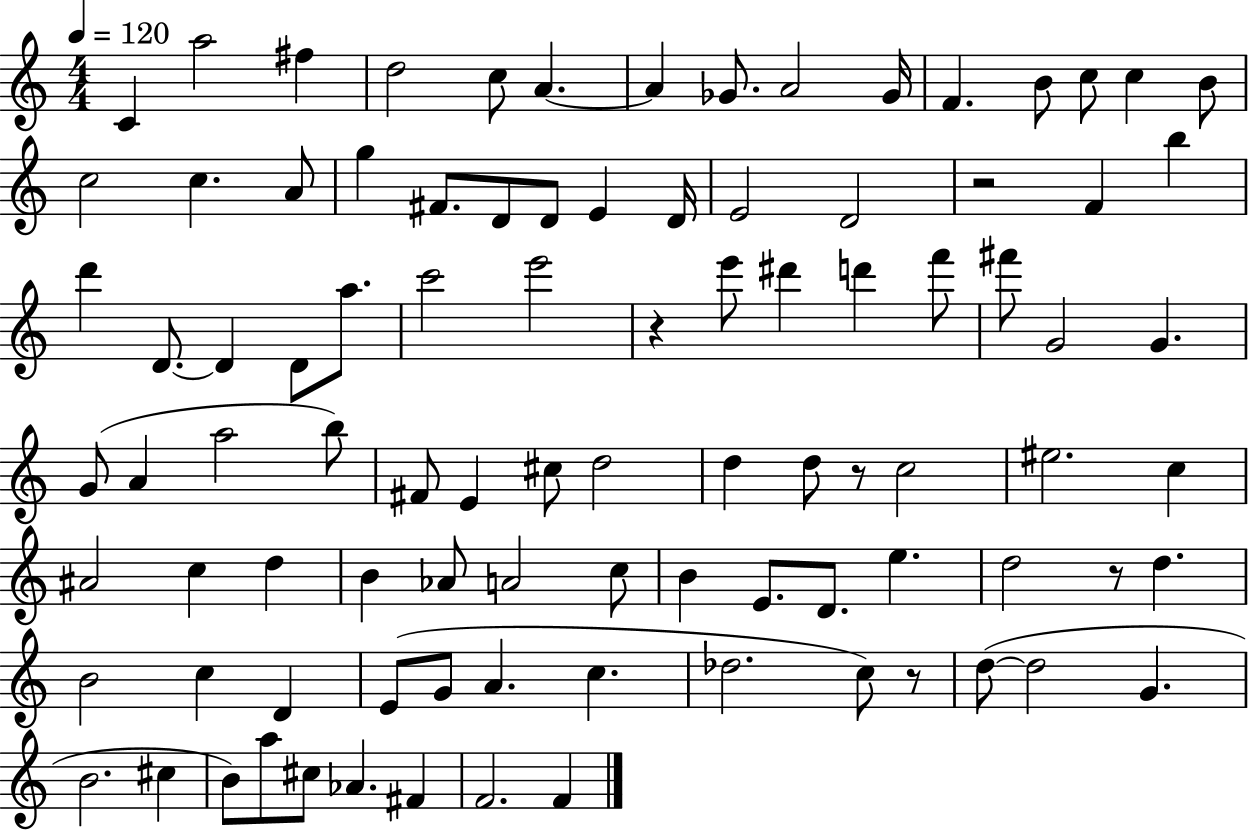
C4/q A5/h F#5/q D5/h C5/e A4/q. A4/q Gb4/e. A4/h Gb4/s F4/q. B4/e C5/e C5/q B4/e C5/h C5/q. A4/e G5/q F#4/e. D4/e D4/e E4/q D4/s E4/h D4/h R/h F4/q B5/q D6/q D4/e. D4/q D4/e A5/e. C6/h E6/h R/q E6/e D#6/q D6/q F6/e F#6/e G4/h G4/q. G4/e A4/q A5/h B5/e F#4/e E4/q C#5/e D5/h D5/q D5/e R/e C5/h E#5/h. C5/q A#4/h C5/q D5/q B4/q Ab4/e A4/h C5/e B4/q E4/e. D4/e. E5/q. D5/h R/e D5/q. B4/h C5/q D4/q E4/e G4/e A4/q. C5/q. Db5/h. C5/e R/e D5/e D5/h G4/q. B4/h. C#5/q B4/e A5/e C#5/e Ab4/q. F#4/q F4/h. F4/q